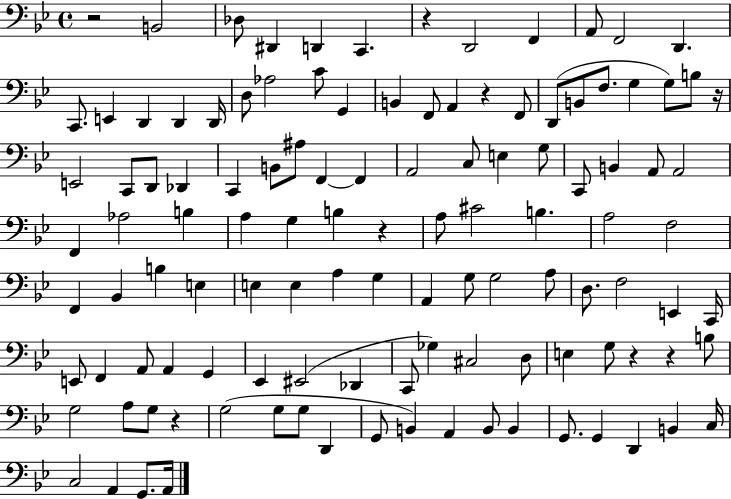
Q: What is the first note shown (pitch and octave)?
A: B2